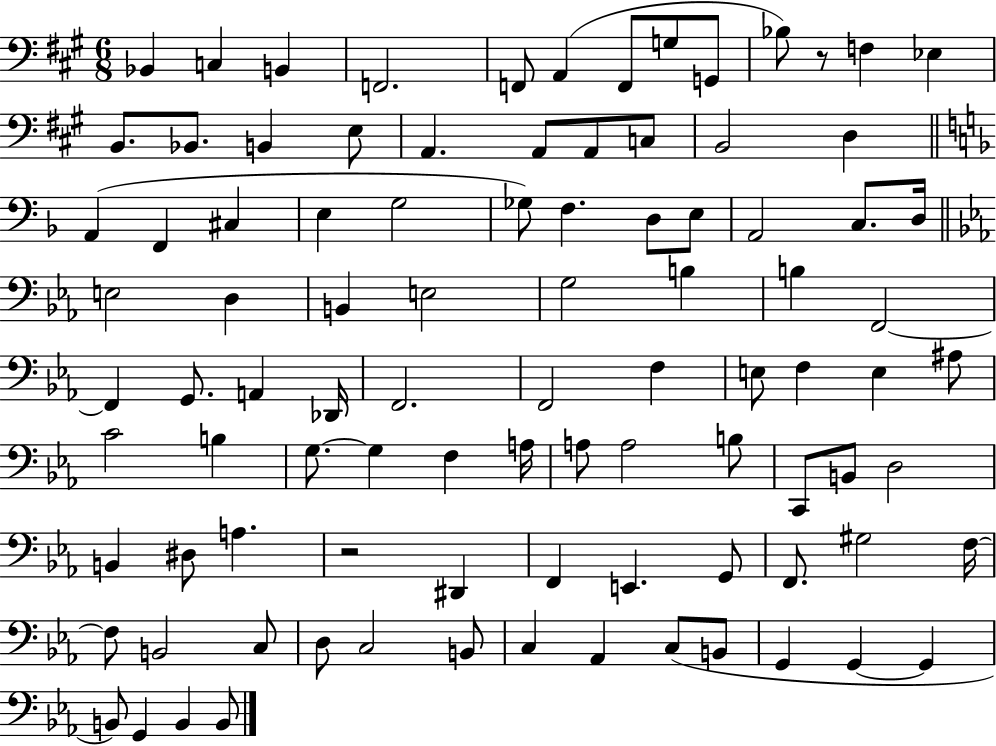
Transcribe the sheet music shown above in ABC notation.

X:1
T:
M:6/8
L:1/8
K:A clef=bass
_B,,2 =C,2 =B,,2 | =F,,6 | =F,, (A,,2 =F,, =G, =G,, | _B,) z =F,2 _E,2 |
B,,3/2 _B,,3/2 =B,,2 E, | A,,3 A,, A,, =C, | B,,4 D,2 ||
K:Dm clef=bass
(A,,2 F,,2 ^C,2 | E,2 G,4 | _G,) F,3 D, E, | A,,4 C,3/2 D,/2 ||
K:Eb clef=bass
=E,4 D,2 | =B,,2 =E,4 | G,4 =B,2 | =B,2 F,,4- |
F,,2 G,,3/2 =A,,2 _D,,/2 | F,,6 | F,,4 F,2 | =E, F,2 =E,2 ^A, |
C4 =B,2 | G,3/2- G,2 F,2 =A,/2 | =A, =A,4 =B, | C,, =B,, D,4 |
=B,,2 ^D, =A,3 | z4 ^D,,2 | F,,2 =E,,3 G,, | F,,3/2 ^G,4 F,/2- |
F, =B,,4 C, | D, C,4 =B,, | C,2 A,,2 (C, =B,, | G,,2 G,,2- G,,2 |
=B,,) G,,2 =B,,2 =B,, |]